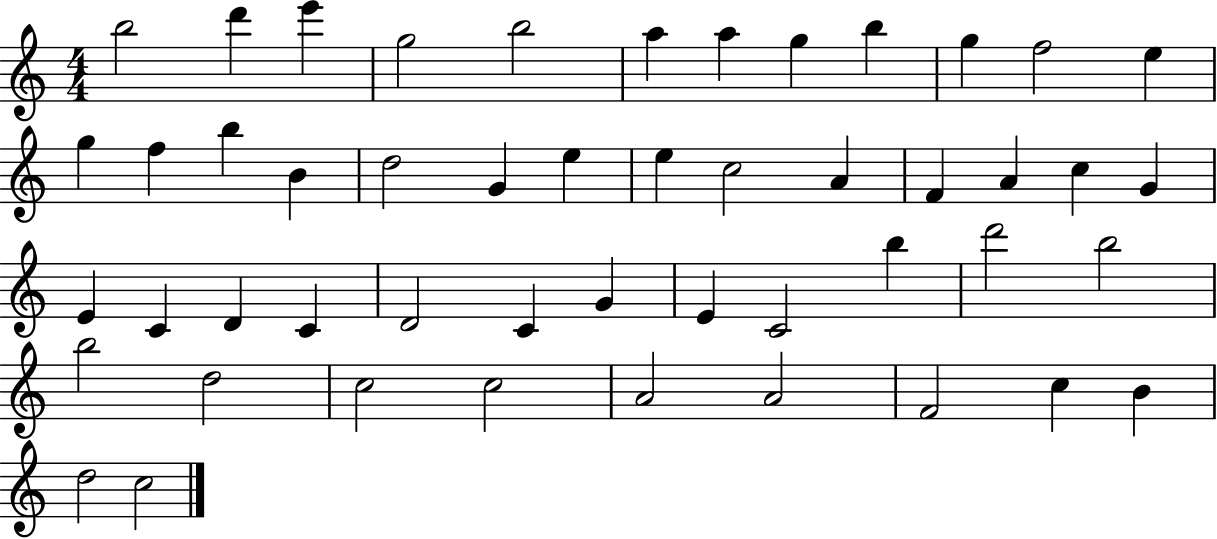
{
  \clef treble
  \numericTimeSignature
  \time 4/4
  \key c \major
  b''2 d'''4 e'''4 | g''2 b''2 | a''4 a''4 g''4 b''4 | g''4 f''2 e''4 | \break g''4 f''4 b''4 b'4 | d''2 g'4 e''4 | e''4 c''2 a'4 | f'4 a'4 c''4 g'4 | \break e'4 c'4 d'4 c'4 | d'2 c'4 g'4 | e'4 c'2 b''4 | d'''2 b''2 | \break b''2 d''2 | c''2 c''2 | a'2 a'2 | f'2 c''4 b'4 | \break d''2 c''2 | \bar "|."
}